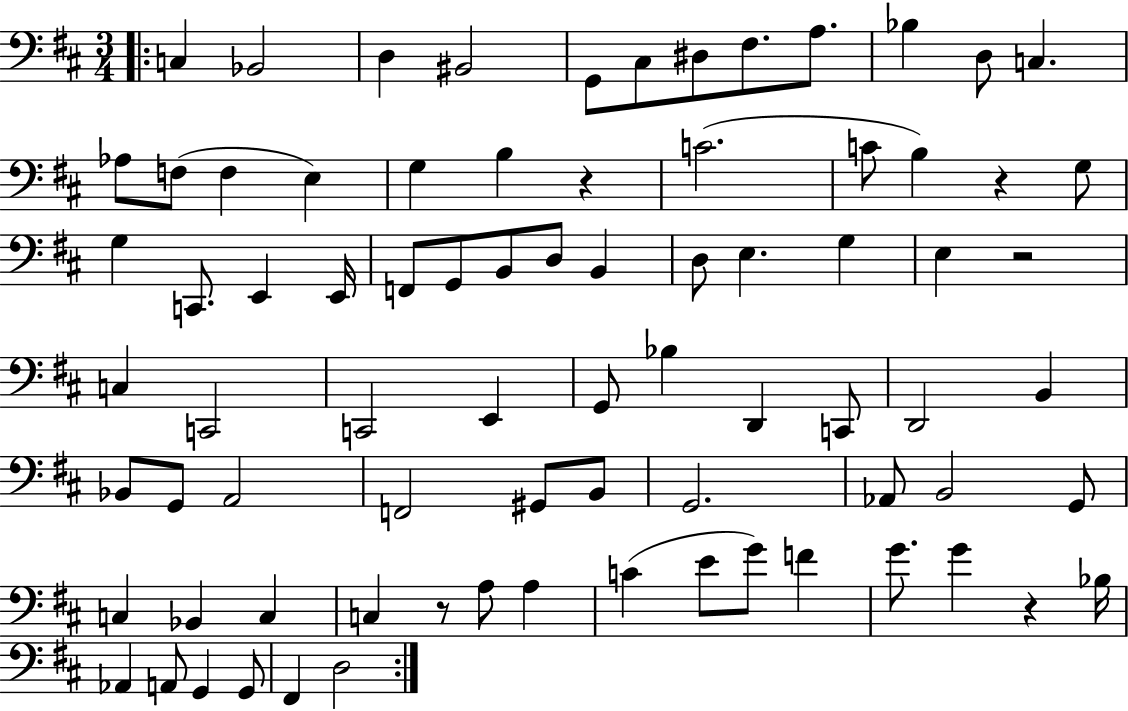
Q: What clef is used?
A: bass